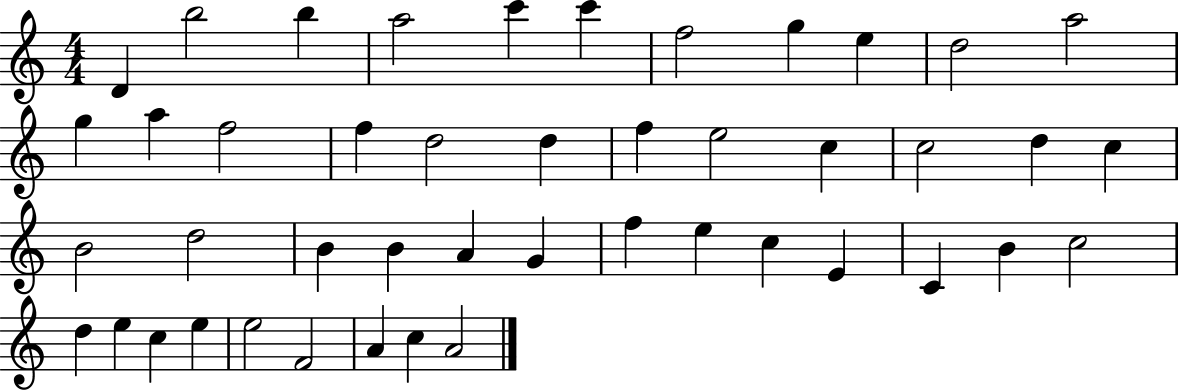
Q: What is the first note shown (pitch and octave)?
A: D4